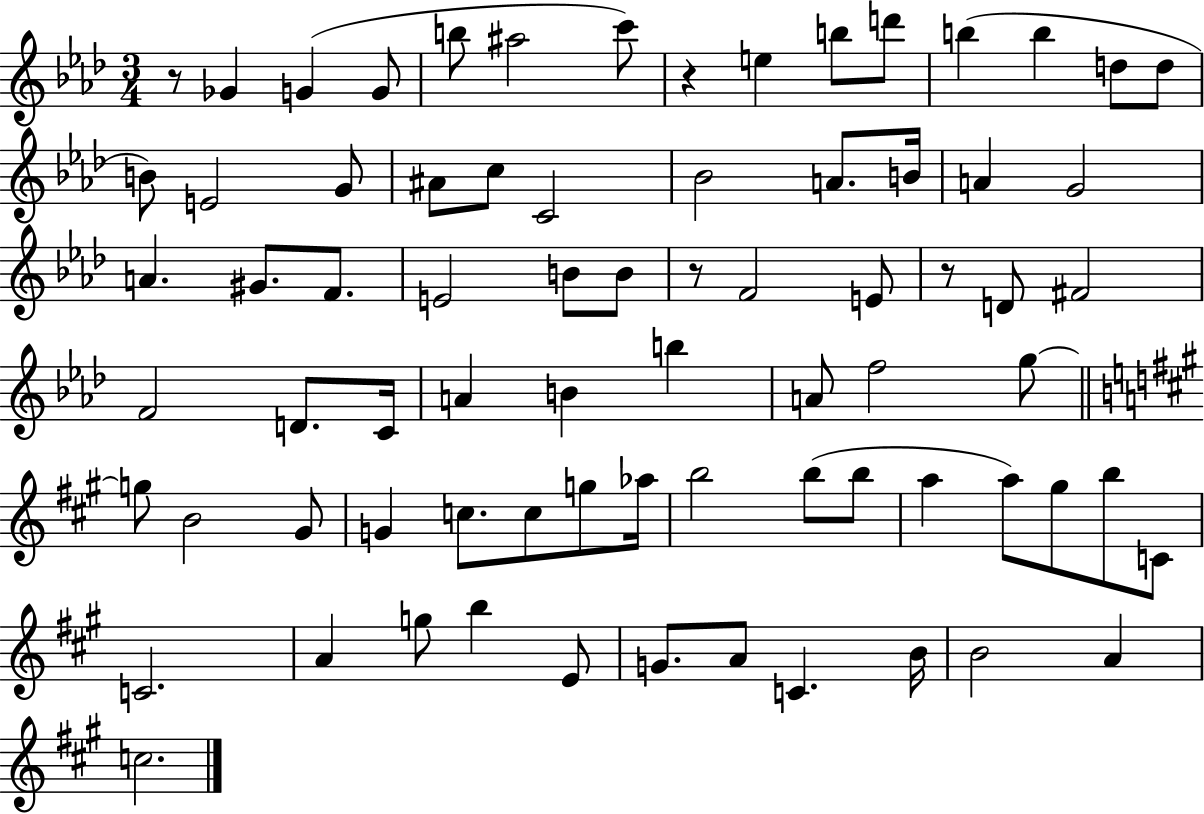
{
  \clef treble
  \numericTimeSignature
  \time 3/4
  \key aes \major
  r8 ges'4 g'4( g'8 | b''8 ais''2 c'''8) | r4 e''4 b''8 d'''8 | b''4( b''4 d''8 d''8 | \break b'8) e'2 g'8 | ais'8 c''8 c'2 | bes'2 a'8. b'16 | a'4 g'2 | \break a'4. gis'8. f'8. | e'2 b'8 b'8 | r8 f'2 e'8 | r8 d'8 fis'2 | \break f'2 d'8. c'16 | a'4 b'4 b''4 | a'8 f''2 g''8~ | \bar "||" \break \key a \major g''8 b'2 gis'8 | g'4 c''8. c''8 g''8 aes''16 | b''2 b''8( b''8 | a''4 a''8) gis''8 b''8 c'8 | \break c'2. | a'4 g''8 b''4 e'8 | g'8. a'8 c'4. b'16 | b'2 a'4 | \break c''2. | \bar "|."
}